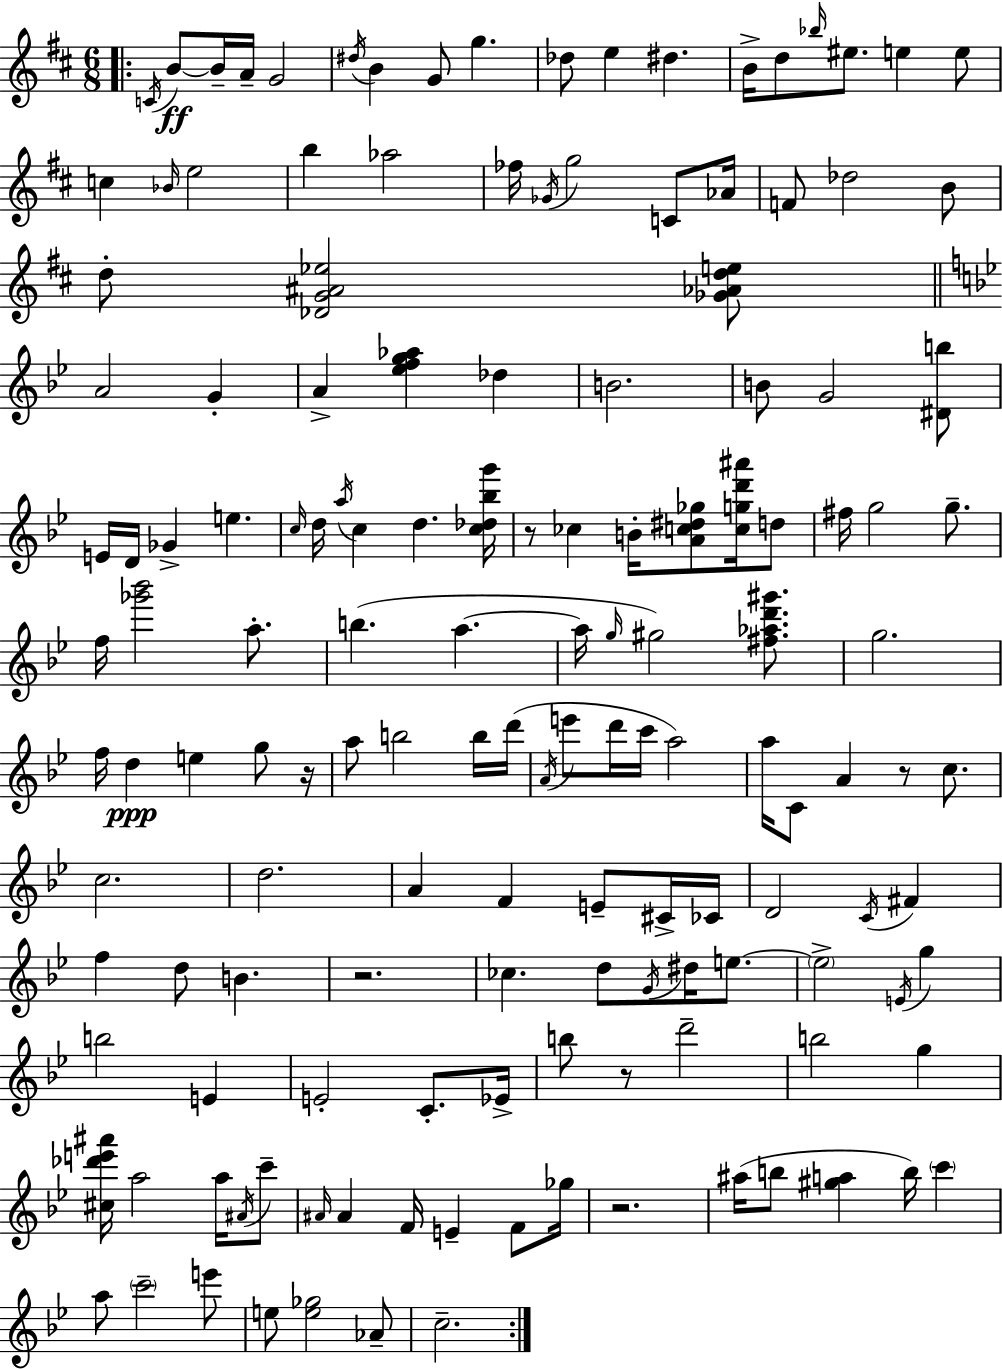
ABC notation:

X:1
T:
M:6/8
L:1/8
K:D
|: {/=C/2} !ff!B- !tenuto!B/2 !tenuto!A/2 G4 | {/^d/2} B2 G g3 | _d e2 ^d3 | !accent!B/2 d {_b/2} ^e3/2 =e2 =e |
=c2 {_B/2} e4 | b2 _a4 | _f/2 {/_G/2} =g4 =C _A/2 | =F _d4 B |
.d [_DG^A_e]4 [_G_A=d=e] ||
K:Bb
A4 .G2 | !accent!A2 [efg_a]2 _d2 | =B6 | =B G4 [^D=b] |
=E/2 D/2 !accent!_G2 =e3 | {c/2} d/2 {/a/2} c2 d3 [c_dbg']/2 | z _c2 .=B/2 [A=c^d_g] [=c=g=d'^a']/2 =d | ^f/2 g4 !tenuto!g3/2 |
f/2 [_g'b']4 .a3/2 | (=b3 a3- | a/2 {g/2} ^g4) [^f_ad'^g']3/2 | g6 |
f/2 !ppp!d2 =e2 g z/2 | a =b4 =b/2 (d'/2 | {/A/2} =e' d'/2 c'/2 a4) | a/2 C A2 z c3/2 |
c6 | d6 | A2 F2 !tenuto!=E !accent!^C/2 _C/2 | D4 {/C/2} ^F2 |
f2 d =B3 | z6 | _c3 d {/G/2} ^d/2 =e3/2- | !accent!=e4 {/=E/2} g2 |
=b4 =E2 | .=E4 .C3/2 !accent!_E/2 | =b z !tenuto!d'4 | =b4 g2 |
[^c_d'=e'^a']/2 =a4 =a/2 {/^A/2} !tenuto!=c' | {^A/2} ^A2 F/2 !tenuto!=E2 F _g/2 | z6 | (^a/2 =b [^g=a]2 =b/2) c'2 |
a !tenuto!c'4 =e' | =e [=e_g]4 !tenuto!_A | !tenuto!c6 :|